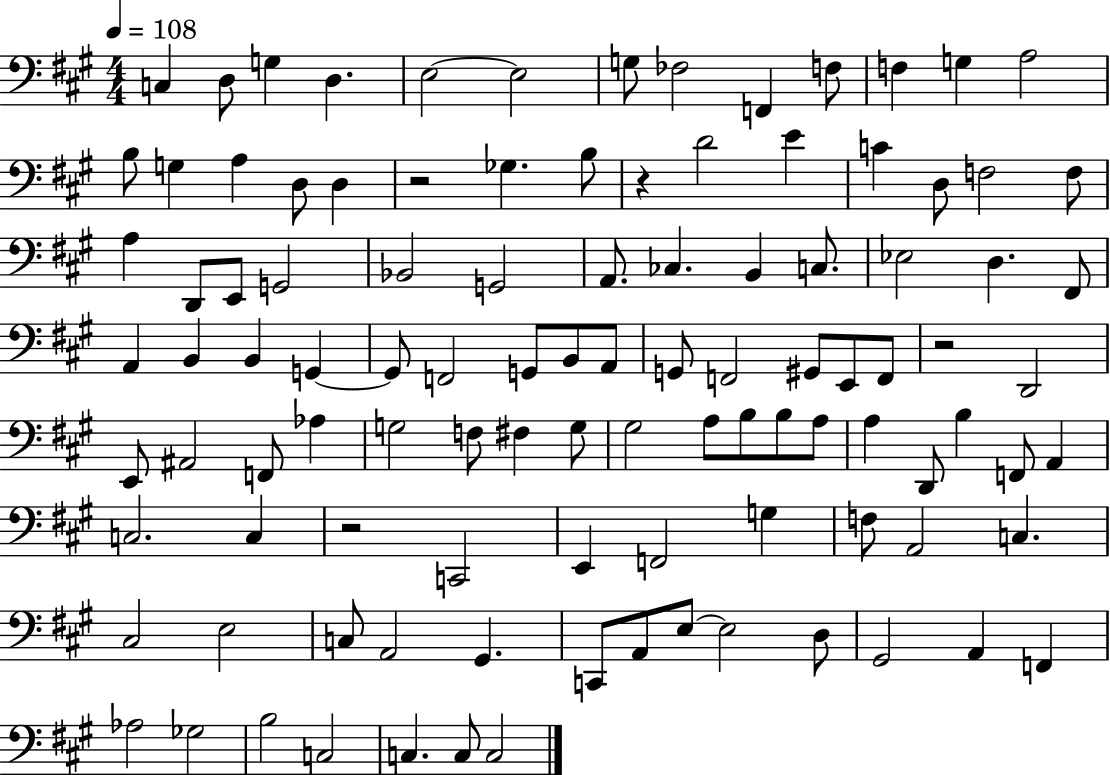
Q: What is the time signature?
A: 4/4